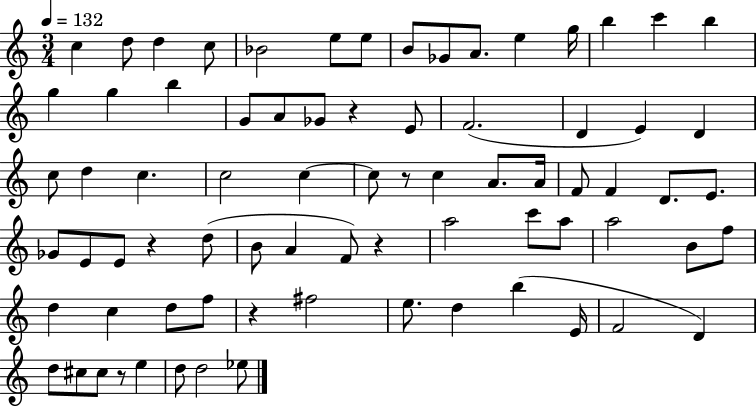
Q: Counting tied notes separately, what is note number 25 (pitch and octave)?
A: E4